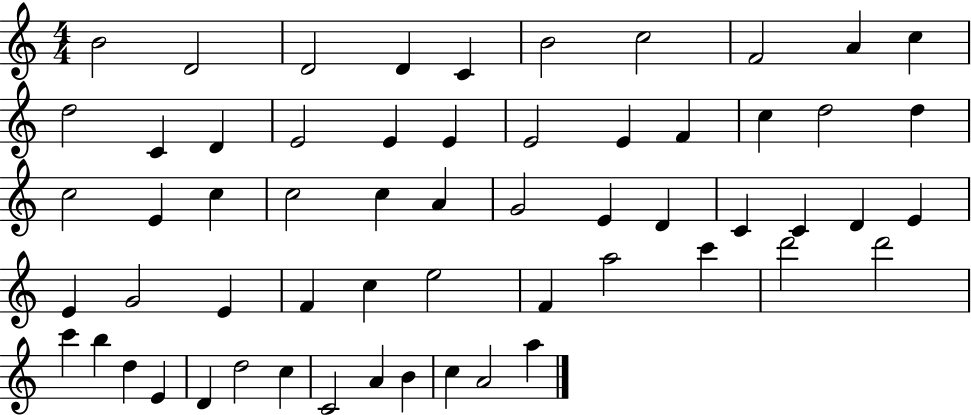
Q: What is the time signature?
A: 4/4